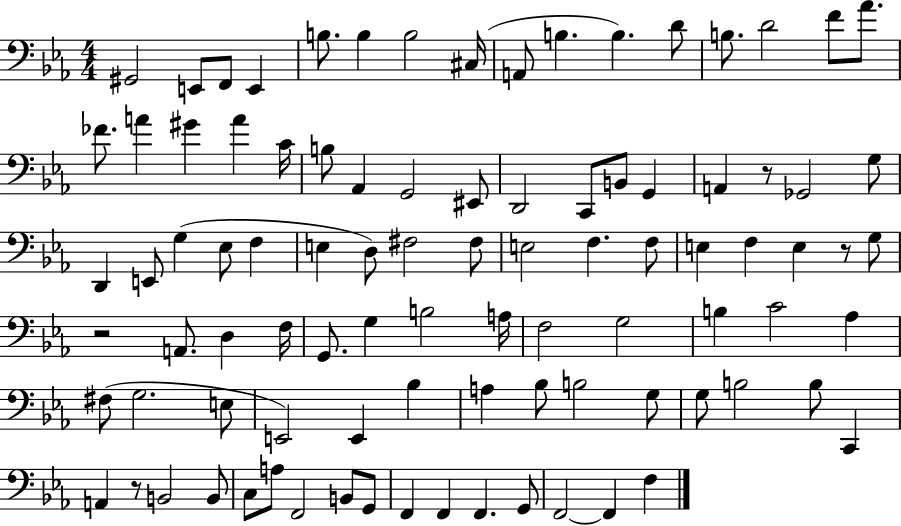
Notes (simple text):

G#2/h E2/e F2/e E2/q B3/e. B3/q B3/h C#3/s A2/e B3/q. B3/q. D4/e B3/e. D4/h F4/e Ab4/e. Fb4/e. A4/q G#4/q A4/q C4/s B3/e Ab2/q G2/h E#2/e D2/h C2/e B2/e G2/q A2/q R/e Gb2/h G3/e D2/q E2/e G3/q Eb3/e F3/q E3/q D3/e F#3/h F#3/e E3/h F3/q. F3/e E3/q F3/q E3/q R/e G3/e R/h A2/e. D3/q F3/s G2/e. G3/q B3/h A3/s F3/h G3/h B3/q C4/h Ab3/q F#3/e G3/h. E3/e E2/h E2/q Bb3/q A3/q Bb3/e B3/h G3/e G3/e B3/h B3/e C2/q A2/q R/e B2/h B2/e C3/e A3/e F2/h B2/e G2/e F2/q F2/q F2/q. G2/e F2/h F2/q F3/q